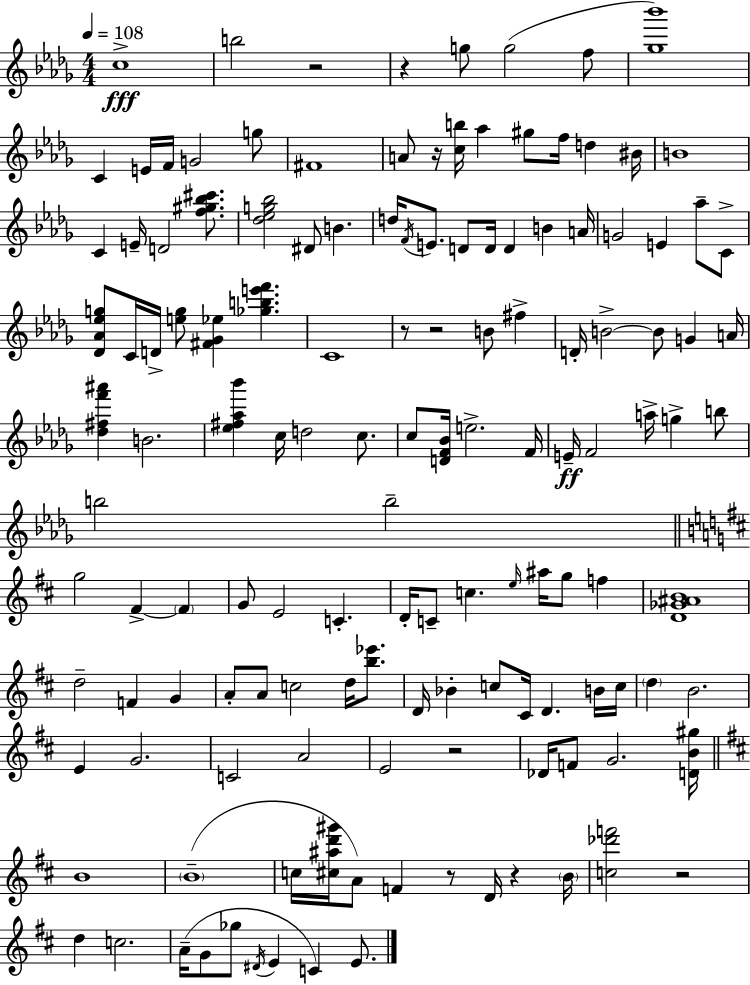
C5/w B5/h R/h R/q G5/e G5/h F5/e [Gb5,Bb6]/w C4/q E4/s F4/s G4/h G5/e F#4/w A4/e R/s [C5,B5]/s Ab5/q G#5/e F5/s D5/q B#4/s B4/w C4/q E4/s D4/h [F5,G#5,Bb5,C#6]/e. [Db5,Eb5,G5,Bb5]/h D#4/e B4/q. D5/s {F4/s} E4/e. D4/e D4/s D4/q B4/q A4/s G4/h E4/q Ab5/e C4/e [Db4,Ab4,Eb5,G5]/e C4/s D4/s [E5,G5]/e [F#4,Gb4,Eb5]/q [Gb5,B5,E6,F6]/q. C4/w R/e R/h B4/e F#5/q D4/s B4/h B4/e G4/q A4/s [Db5,F#5,F6,A#6]/q B4/h. [Eb5,F#5,Ab5,Bb6]/q C5/s D5/h C5/e. C5/e [D4,F4,Bb4]/s E5/h. F4/s E4/s F4/h A5/s G5/q B5/e B5/h B5/h G5/h F#4/q F#4/q G4/e E4/h C4/q. D4/s C4/e C5/q. {E5/s} A#5/s G5/e F5/q [D4,Gb4,A#4,B4]/w D5/h F4/q G4/q A4/e A4/e C5/h D5/s [B5,Eb6]/e. D4/s Bb4/q C5/e C#4/s D4/q. B4/s C5/s D5/q B4/h. E4/q G4/h. C4/h A4/h E4/h R/h Db4/s F4/e G4/h. [D4,B4,G#5]/s B4/w B4/w C5/s [C#5,A#5,D6,G#6]/s A4/e F4/q R/e D4/s R/q B4/s [C5,Db6,F6]/h R/h D5/q C5/h. A4/s G4/e Gb5/e {D#4/s} E4/q C4/q E4/e.